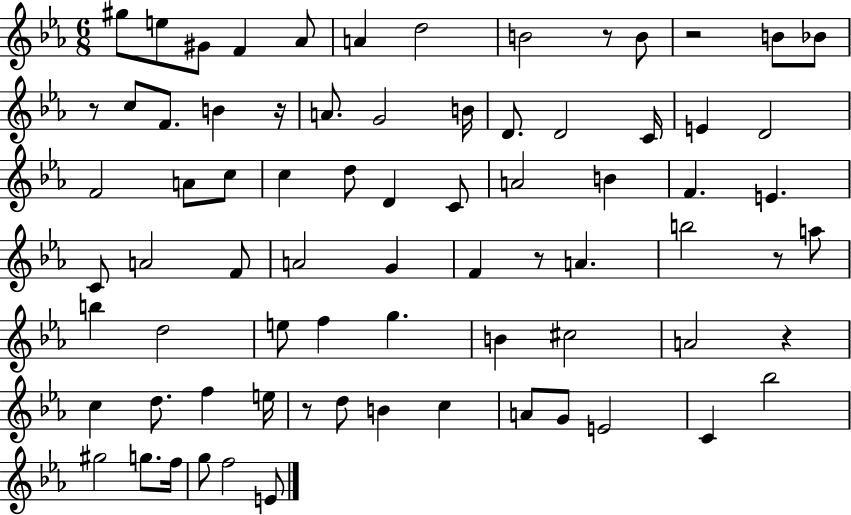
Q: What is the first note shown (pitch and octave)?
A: G#5